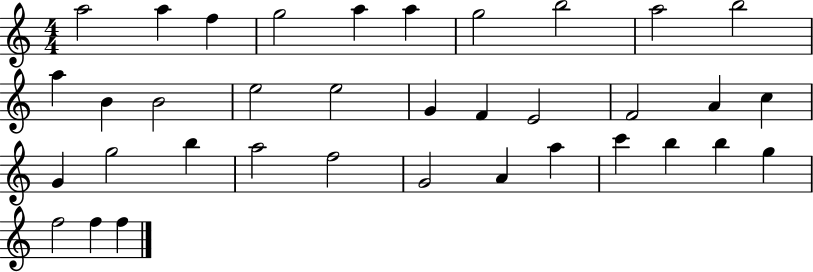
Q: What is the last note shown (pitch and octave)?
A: F5